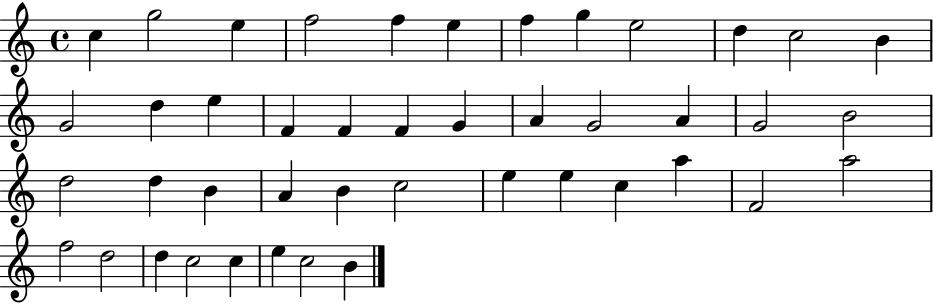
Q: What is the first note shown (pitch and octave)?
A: C5